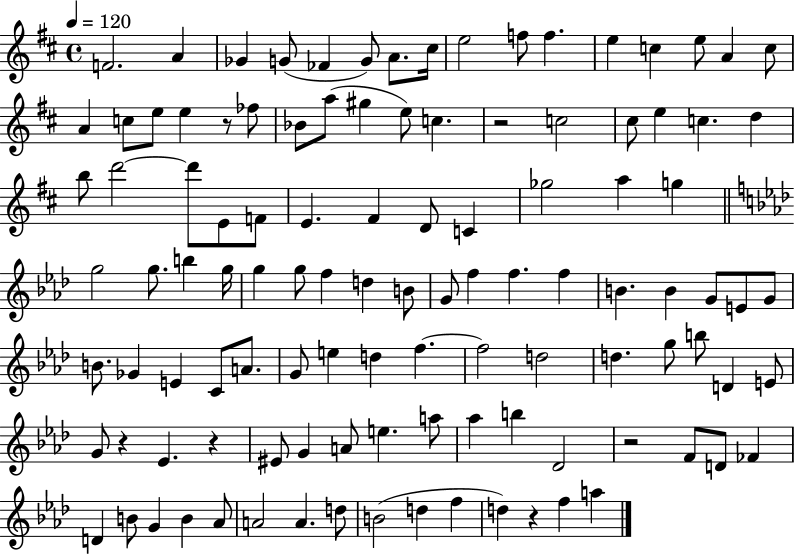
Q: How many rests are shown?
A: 6